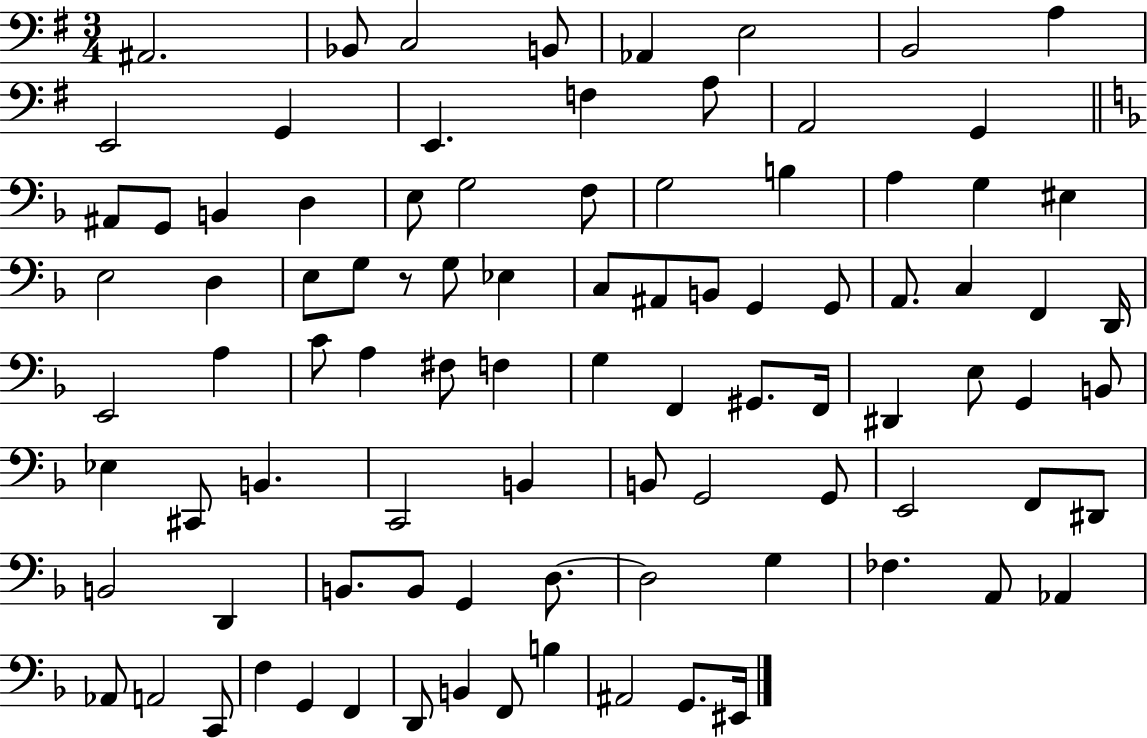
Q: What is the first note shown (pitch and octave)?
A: A#2